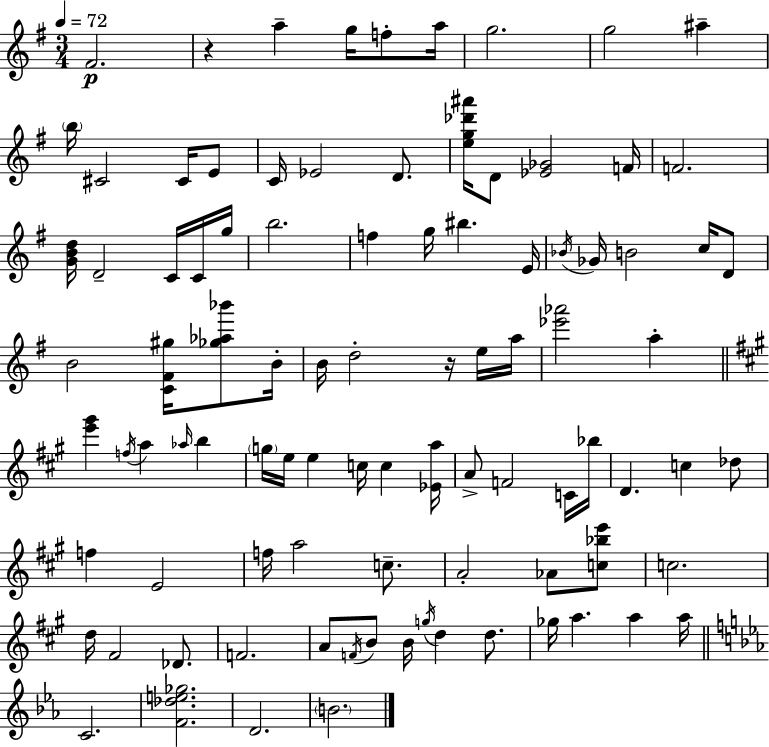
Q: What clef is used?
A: treble